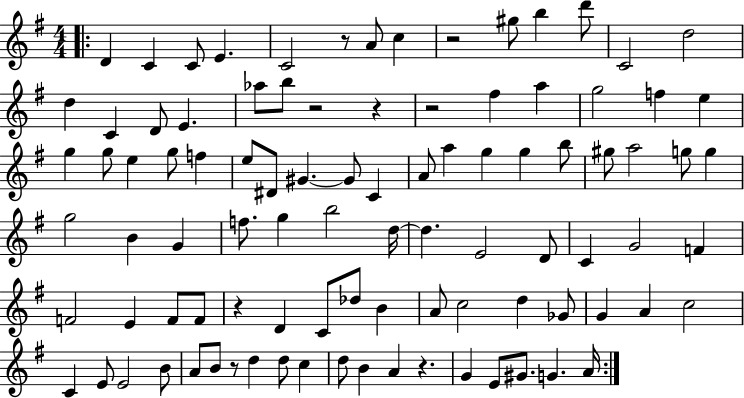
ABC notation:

X:1
T:
M:4/4
L:1/8
K:G
|: D2 C2 C E3 | C4 z A c2 | z4 ^g b2 d' | C4 d4 |
d2 C2 D E3 | _a b z4 z2 | z4 f2 a2 | g4 =f2 e2 |
g2 g e2 g =f2 | e ^D ^G3- ^G C2 | A a2 g2 g2 b | ^g a4 =g =g2 |
g4 B2 G2 | =f3/2 g2 b4 d/2- | d3 E4 D | C2 G4 =F2 |
=F4 E2 =F =F | z2 D2 C _d B2 | A c4 d2 _G | G2 A2 c4 |
C2 E E4 B | A B z d2 d c2 | d B2 A2 z3 | G2 E ^G3/2 =G3 A/2 :|